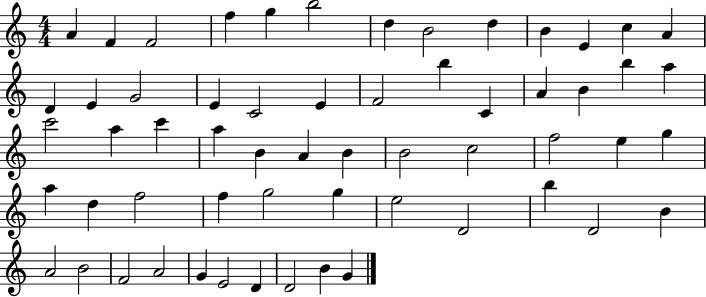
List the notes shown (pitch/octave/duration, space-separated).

A4/q F4/q F4/h F5/q G5/q B5/h D5/q B4/h D5/q B4/q E4/q C5/q A4/q D4/q E4/q G4/h E4/q C4/h E4/q F4/h B5/q C4/q A4/q B4/q B5/q A5/q C6/h A5/q C6/q A5/q B4/q A4/q B4/q B4/h C5/h F5/h E5/q G5/q A5/q D5/q F5/h F5/q G5/h G5/q E5/h D4/h B5/q D4/h B4/q A4/h B4/h F4/h A4/h G4/q E4/h D4/q D4/h B4/q G4/q